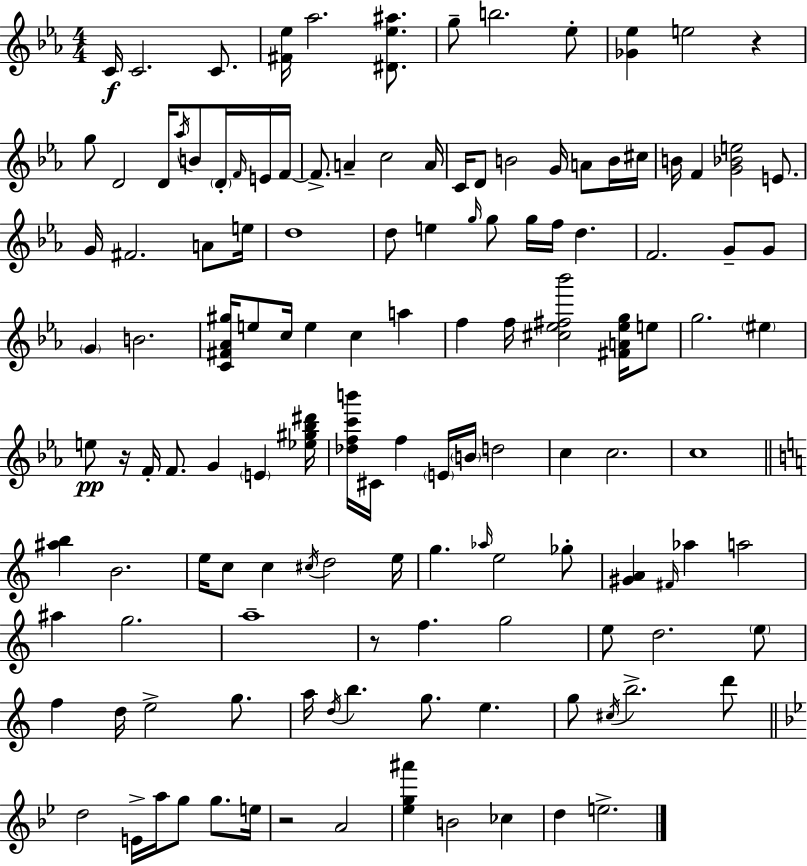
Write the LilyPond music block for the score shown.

{
  \clef treble
  \numericTimeSignature
  \time 4/4
  \key ees \major
  c'16\f c'2. c'8. | <fis' ees''>16 aes''2. <dis' ees'' ais''>8. | g''8-- b''2. ees''8-. | <ges' ees''>4 e''2 r4 | \break g''8 d'2 d'16 \acciaccatura { aes''16 } b'8 \parenthesize d'16-. \grace { f'16 } e'16 f'16~ | f'8.-> a'4-- c''2 a'16 | c'16 d'8 b'2 g'16 a'8 b'16 cis''16 | b'16 f'4 <g' bes' e''>2 e'8. | \break g'16 fis'2. a'8 e''16 | d''1 | d''8 e''4 \grace { g''16 } g''8 g''16 f''16 d''4. | f'2. g'8-- g'8 | \break \parenthesize g'4 b'2. | <c' fis' aes' gis''>16 e''8 c''16 e''4 c''4 a''4 | f''4 f''16 <cis'' ees'' fis'' bes'''>2 <fis' a' ees'' g''>16 e''8 | g''2. \parenthesize eis''4 | \break e''8\pp r16 f'16-. f'8. g'4 \parenthesize e'4 <ees'' gis'' bes'' dis'''>16 | <des'' f'' c''' b'''>16 cis'16 f''4 \parenthesize e'16 \parenthesize b'16 d''2 | c''4 c''2. | c''1 | \break \bar "||" \break \key a \minor <ais'' b''>4 b'2. | e''16 c''8 c''4 \acciaccatura { cis''16 } d''2 e''16 | g''4. \grace { aes''16 } e''2 ges''8-. | <gis' a'>4 \grace { fis'16 } aes''4 a''2 | \break ais''4 g''2. | a''1-- | r8 f''4. g''2 | e''8 d''2. \parenthesize e''8 | \break f''4 d''16 e''2-> g''8. | a''16 \acciaccatura { d''16 } b''4. g''8. e''4. | g''8 \acciaccatura { cis''16 } b''2.-> d'''8 | \bar "||" \break \key g \minor d''2 e'16-> a''16 g''8 g''8. e''16 | r2 a'2 | <ees'' g'' ais'''>4 b'2 ces''4 | d''4 e''2.-> | \break \bar "|."
}